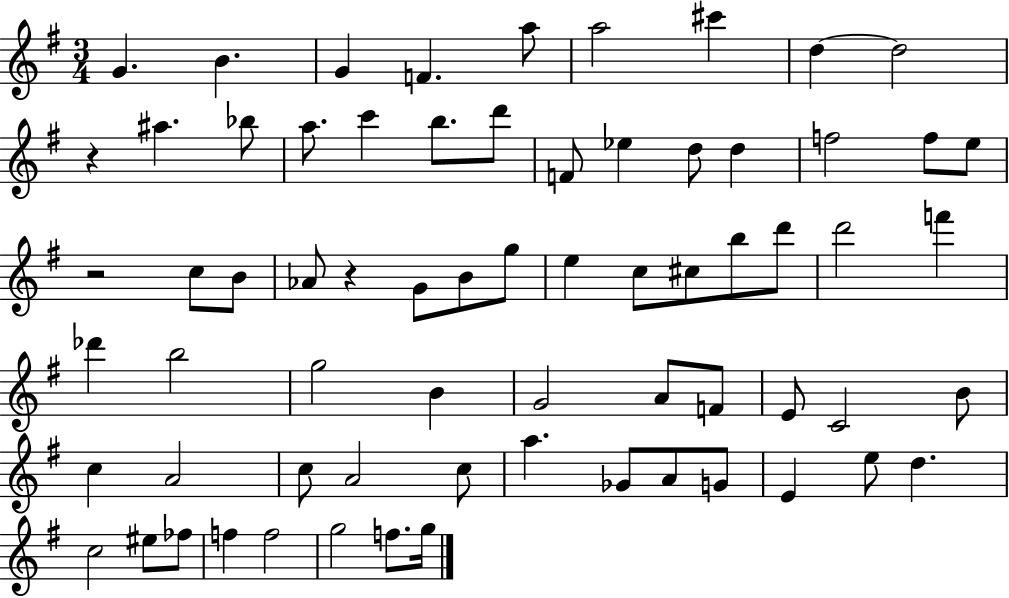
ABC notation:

X:1
T:
M:3/4
L:1/8
K:G
G3 B3 | G2 =F3 a | a4 ^c'2 | d2- d4 |
z2 ^a3 _b | a3/2 c'2 b3/2 d' | =F _e2 d d2 | =f4 =f e |
z4 c B | _A z2 G B g | e2 c ^c b d' | d'4 =f'2 |
_d'2 b4 | g4 B2 | G4 A =F | E C4 B |
c2 A4 | c A4 c | a3 _G A =G | E2 e d3 |
c4 ^e _f | =f2 =f4 | g4 =f3/2 g/2 |]